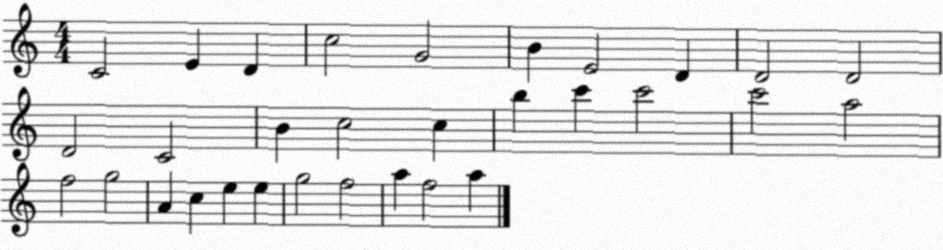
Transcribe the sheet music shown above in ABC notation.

X:1
T:
M:4/4
L:1/8
K:C
C4 E2 D2 | c4 G4 | B2 E4 D2 | D4 D4 |
D4 C4 | B2 c4 c2 | b2 c'2 c'4 | c'4 a4 |
f4 g4 | A2 c2 e2 e2 | g4 f4 | a2 f4 a2 |]